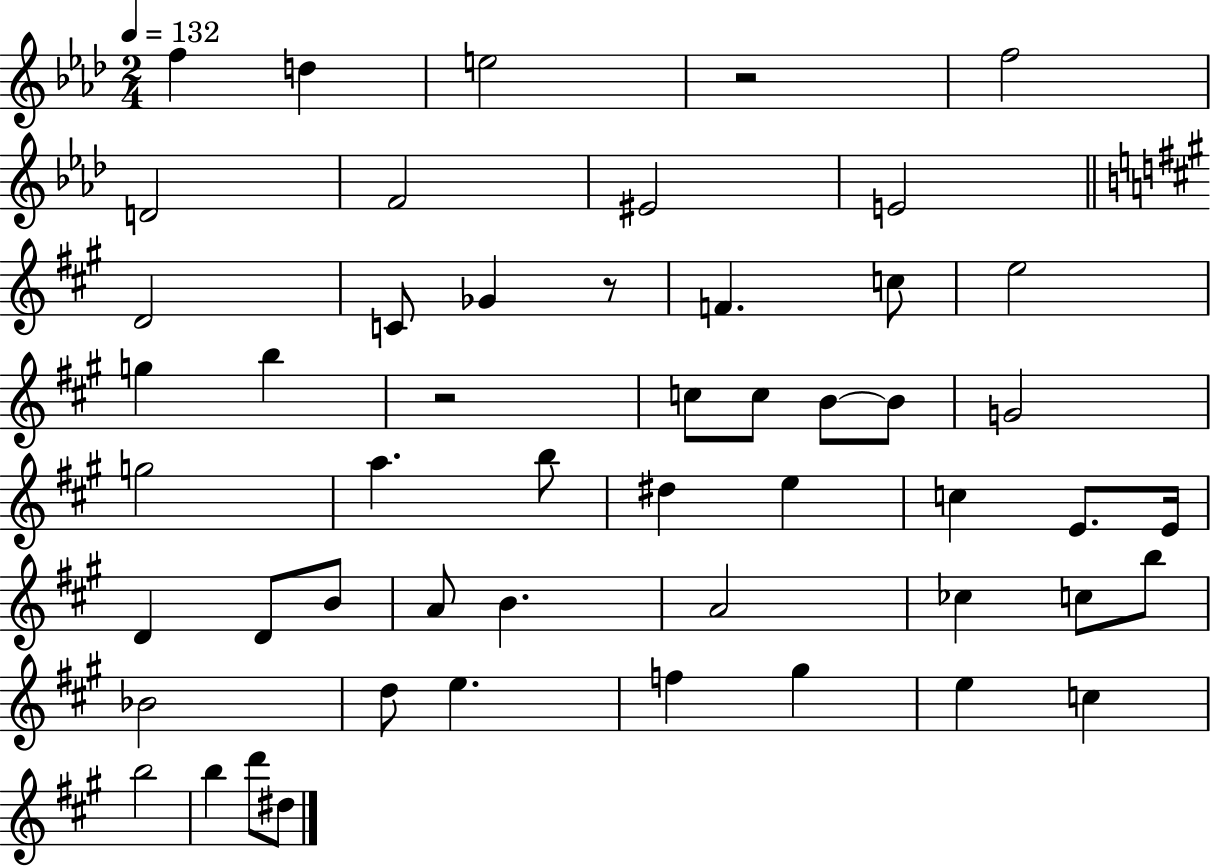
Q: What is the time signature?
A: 2/4